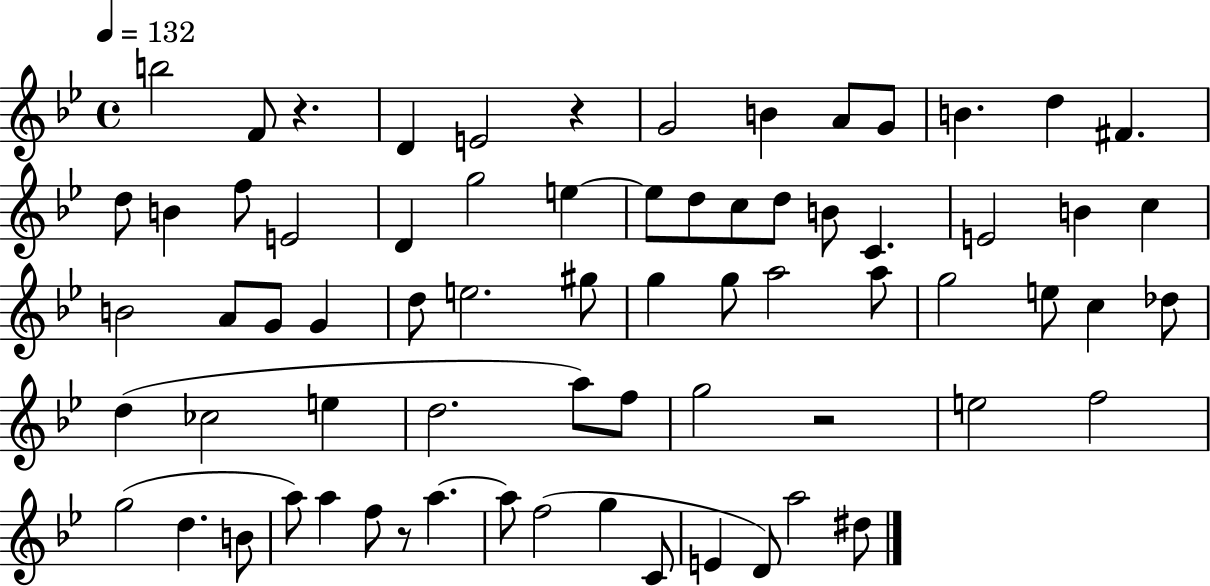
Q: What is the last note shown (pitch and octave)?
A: D#5